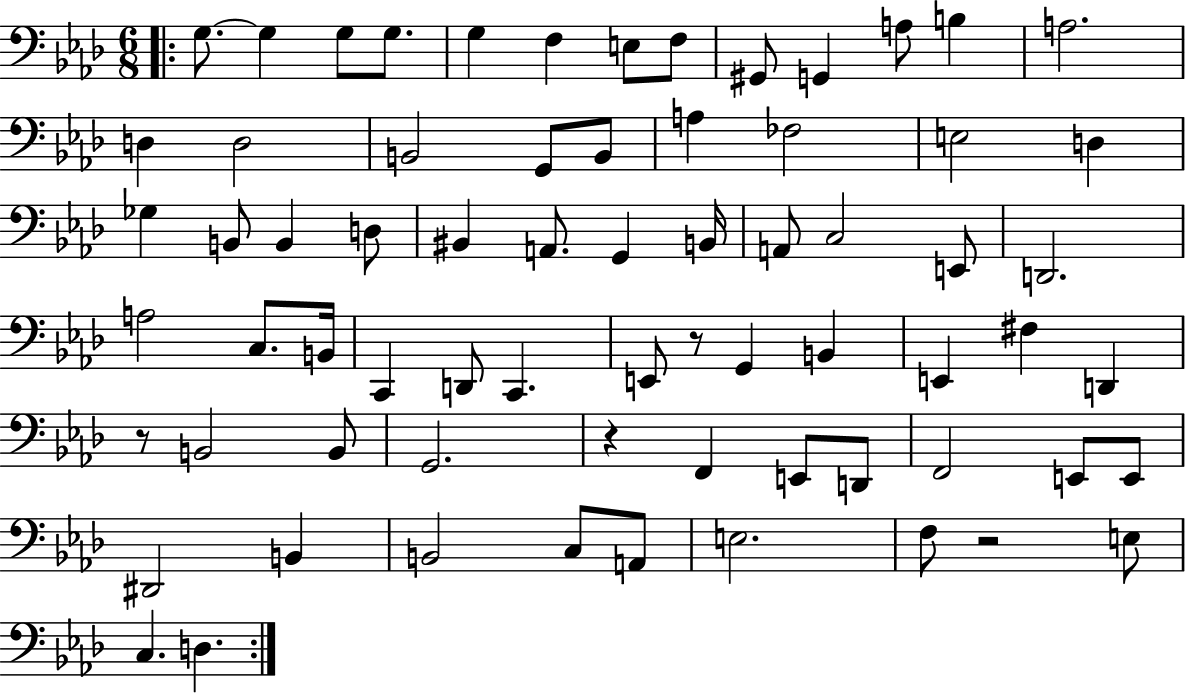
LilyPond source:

{
  \clef bass
  \numericTimeSignature
  \time 6/8
  \key aes \major
  \repeat volta 2 { \bar ".|:" g8.~ g4 g8 g8. | g4 f4 e8 f8 | gis,8 g,4 a8 b4 | a2. | \break d4 d2 | b,2 g,8 b,8 | a4 fes2 | e2 d4 | \break ges4 b,8 b,4 d8 | bis,4 a,8. g,4 b,16 | a,8 c2 e,8 | d,2. | \break a2 c8. b,16 | c,4 d,8 c,4. | e,8 r8 g,4 b,4 | e,4 fis4 d,4 | \break r8 b,2 b,8 | g,2. | r4 f,4 e,8 d,8 | f,2 e,8 e,8 | \break dis,2 b,4 | b,2 c8 a,8 | e2. | f8 r2 e8 | \break c4. d4. | }
}